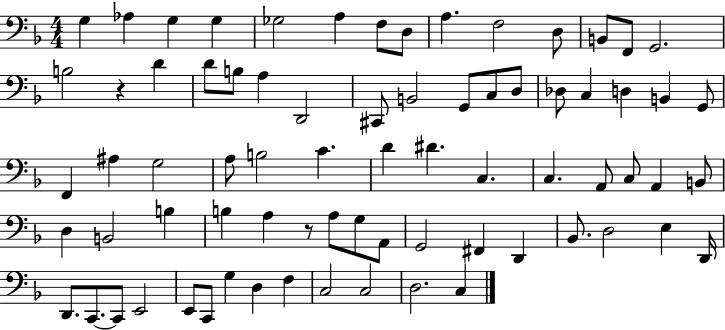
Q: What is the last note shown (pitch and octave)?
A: C3